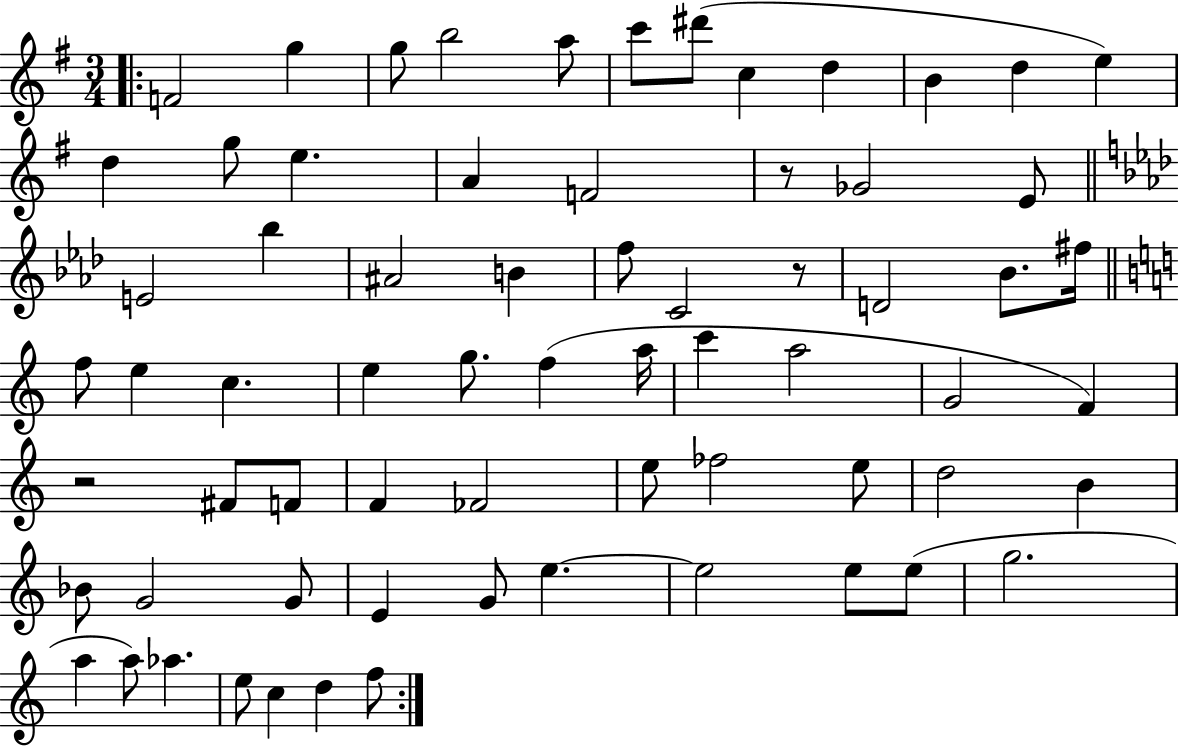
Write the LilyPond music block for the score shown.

{
  \clef treble
  \numericTimeSignature
  \time 3/4
  \key g \major
  \repeat volta 2 { \bar ".|:" f'2 g''4 | g''8 b''2 a''8 | c'''8 dis'''8( c''4 d''4 | b'4 d''4 e''4) | \break d''4 g''8 e''4. | a'4 f'2 | r8 ges'2 e'8 | \bar "||" \break \key aes \major e'2 bes''4 | ais'2 b'4 | f''8 c'2 r8 | d'2 bes'8. fis''16 | \break \bar "||" \break \key a \minor f''8 e''4 c''4. | e''4 g''8. f''4( a''16 | c'''4 a''2 | g'2 f'4) | \break r2 fis'8 f'8 | f'4 fes'2 | e''8 fes''2 e''8 | d''2 b'4 | \break bes'8 g'2 g'8 | e'4 g'8 e''4.~ | e''2 e''8 e''8( | g''2. | \break a''4 a''8) aes''4. | e''8 c''4 d''4 f''8 | }
}